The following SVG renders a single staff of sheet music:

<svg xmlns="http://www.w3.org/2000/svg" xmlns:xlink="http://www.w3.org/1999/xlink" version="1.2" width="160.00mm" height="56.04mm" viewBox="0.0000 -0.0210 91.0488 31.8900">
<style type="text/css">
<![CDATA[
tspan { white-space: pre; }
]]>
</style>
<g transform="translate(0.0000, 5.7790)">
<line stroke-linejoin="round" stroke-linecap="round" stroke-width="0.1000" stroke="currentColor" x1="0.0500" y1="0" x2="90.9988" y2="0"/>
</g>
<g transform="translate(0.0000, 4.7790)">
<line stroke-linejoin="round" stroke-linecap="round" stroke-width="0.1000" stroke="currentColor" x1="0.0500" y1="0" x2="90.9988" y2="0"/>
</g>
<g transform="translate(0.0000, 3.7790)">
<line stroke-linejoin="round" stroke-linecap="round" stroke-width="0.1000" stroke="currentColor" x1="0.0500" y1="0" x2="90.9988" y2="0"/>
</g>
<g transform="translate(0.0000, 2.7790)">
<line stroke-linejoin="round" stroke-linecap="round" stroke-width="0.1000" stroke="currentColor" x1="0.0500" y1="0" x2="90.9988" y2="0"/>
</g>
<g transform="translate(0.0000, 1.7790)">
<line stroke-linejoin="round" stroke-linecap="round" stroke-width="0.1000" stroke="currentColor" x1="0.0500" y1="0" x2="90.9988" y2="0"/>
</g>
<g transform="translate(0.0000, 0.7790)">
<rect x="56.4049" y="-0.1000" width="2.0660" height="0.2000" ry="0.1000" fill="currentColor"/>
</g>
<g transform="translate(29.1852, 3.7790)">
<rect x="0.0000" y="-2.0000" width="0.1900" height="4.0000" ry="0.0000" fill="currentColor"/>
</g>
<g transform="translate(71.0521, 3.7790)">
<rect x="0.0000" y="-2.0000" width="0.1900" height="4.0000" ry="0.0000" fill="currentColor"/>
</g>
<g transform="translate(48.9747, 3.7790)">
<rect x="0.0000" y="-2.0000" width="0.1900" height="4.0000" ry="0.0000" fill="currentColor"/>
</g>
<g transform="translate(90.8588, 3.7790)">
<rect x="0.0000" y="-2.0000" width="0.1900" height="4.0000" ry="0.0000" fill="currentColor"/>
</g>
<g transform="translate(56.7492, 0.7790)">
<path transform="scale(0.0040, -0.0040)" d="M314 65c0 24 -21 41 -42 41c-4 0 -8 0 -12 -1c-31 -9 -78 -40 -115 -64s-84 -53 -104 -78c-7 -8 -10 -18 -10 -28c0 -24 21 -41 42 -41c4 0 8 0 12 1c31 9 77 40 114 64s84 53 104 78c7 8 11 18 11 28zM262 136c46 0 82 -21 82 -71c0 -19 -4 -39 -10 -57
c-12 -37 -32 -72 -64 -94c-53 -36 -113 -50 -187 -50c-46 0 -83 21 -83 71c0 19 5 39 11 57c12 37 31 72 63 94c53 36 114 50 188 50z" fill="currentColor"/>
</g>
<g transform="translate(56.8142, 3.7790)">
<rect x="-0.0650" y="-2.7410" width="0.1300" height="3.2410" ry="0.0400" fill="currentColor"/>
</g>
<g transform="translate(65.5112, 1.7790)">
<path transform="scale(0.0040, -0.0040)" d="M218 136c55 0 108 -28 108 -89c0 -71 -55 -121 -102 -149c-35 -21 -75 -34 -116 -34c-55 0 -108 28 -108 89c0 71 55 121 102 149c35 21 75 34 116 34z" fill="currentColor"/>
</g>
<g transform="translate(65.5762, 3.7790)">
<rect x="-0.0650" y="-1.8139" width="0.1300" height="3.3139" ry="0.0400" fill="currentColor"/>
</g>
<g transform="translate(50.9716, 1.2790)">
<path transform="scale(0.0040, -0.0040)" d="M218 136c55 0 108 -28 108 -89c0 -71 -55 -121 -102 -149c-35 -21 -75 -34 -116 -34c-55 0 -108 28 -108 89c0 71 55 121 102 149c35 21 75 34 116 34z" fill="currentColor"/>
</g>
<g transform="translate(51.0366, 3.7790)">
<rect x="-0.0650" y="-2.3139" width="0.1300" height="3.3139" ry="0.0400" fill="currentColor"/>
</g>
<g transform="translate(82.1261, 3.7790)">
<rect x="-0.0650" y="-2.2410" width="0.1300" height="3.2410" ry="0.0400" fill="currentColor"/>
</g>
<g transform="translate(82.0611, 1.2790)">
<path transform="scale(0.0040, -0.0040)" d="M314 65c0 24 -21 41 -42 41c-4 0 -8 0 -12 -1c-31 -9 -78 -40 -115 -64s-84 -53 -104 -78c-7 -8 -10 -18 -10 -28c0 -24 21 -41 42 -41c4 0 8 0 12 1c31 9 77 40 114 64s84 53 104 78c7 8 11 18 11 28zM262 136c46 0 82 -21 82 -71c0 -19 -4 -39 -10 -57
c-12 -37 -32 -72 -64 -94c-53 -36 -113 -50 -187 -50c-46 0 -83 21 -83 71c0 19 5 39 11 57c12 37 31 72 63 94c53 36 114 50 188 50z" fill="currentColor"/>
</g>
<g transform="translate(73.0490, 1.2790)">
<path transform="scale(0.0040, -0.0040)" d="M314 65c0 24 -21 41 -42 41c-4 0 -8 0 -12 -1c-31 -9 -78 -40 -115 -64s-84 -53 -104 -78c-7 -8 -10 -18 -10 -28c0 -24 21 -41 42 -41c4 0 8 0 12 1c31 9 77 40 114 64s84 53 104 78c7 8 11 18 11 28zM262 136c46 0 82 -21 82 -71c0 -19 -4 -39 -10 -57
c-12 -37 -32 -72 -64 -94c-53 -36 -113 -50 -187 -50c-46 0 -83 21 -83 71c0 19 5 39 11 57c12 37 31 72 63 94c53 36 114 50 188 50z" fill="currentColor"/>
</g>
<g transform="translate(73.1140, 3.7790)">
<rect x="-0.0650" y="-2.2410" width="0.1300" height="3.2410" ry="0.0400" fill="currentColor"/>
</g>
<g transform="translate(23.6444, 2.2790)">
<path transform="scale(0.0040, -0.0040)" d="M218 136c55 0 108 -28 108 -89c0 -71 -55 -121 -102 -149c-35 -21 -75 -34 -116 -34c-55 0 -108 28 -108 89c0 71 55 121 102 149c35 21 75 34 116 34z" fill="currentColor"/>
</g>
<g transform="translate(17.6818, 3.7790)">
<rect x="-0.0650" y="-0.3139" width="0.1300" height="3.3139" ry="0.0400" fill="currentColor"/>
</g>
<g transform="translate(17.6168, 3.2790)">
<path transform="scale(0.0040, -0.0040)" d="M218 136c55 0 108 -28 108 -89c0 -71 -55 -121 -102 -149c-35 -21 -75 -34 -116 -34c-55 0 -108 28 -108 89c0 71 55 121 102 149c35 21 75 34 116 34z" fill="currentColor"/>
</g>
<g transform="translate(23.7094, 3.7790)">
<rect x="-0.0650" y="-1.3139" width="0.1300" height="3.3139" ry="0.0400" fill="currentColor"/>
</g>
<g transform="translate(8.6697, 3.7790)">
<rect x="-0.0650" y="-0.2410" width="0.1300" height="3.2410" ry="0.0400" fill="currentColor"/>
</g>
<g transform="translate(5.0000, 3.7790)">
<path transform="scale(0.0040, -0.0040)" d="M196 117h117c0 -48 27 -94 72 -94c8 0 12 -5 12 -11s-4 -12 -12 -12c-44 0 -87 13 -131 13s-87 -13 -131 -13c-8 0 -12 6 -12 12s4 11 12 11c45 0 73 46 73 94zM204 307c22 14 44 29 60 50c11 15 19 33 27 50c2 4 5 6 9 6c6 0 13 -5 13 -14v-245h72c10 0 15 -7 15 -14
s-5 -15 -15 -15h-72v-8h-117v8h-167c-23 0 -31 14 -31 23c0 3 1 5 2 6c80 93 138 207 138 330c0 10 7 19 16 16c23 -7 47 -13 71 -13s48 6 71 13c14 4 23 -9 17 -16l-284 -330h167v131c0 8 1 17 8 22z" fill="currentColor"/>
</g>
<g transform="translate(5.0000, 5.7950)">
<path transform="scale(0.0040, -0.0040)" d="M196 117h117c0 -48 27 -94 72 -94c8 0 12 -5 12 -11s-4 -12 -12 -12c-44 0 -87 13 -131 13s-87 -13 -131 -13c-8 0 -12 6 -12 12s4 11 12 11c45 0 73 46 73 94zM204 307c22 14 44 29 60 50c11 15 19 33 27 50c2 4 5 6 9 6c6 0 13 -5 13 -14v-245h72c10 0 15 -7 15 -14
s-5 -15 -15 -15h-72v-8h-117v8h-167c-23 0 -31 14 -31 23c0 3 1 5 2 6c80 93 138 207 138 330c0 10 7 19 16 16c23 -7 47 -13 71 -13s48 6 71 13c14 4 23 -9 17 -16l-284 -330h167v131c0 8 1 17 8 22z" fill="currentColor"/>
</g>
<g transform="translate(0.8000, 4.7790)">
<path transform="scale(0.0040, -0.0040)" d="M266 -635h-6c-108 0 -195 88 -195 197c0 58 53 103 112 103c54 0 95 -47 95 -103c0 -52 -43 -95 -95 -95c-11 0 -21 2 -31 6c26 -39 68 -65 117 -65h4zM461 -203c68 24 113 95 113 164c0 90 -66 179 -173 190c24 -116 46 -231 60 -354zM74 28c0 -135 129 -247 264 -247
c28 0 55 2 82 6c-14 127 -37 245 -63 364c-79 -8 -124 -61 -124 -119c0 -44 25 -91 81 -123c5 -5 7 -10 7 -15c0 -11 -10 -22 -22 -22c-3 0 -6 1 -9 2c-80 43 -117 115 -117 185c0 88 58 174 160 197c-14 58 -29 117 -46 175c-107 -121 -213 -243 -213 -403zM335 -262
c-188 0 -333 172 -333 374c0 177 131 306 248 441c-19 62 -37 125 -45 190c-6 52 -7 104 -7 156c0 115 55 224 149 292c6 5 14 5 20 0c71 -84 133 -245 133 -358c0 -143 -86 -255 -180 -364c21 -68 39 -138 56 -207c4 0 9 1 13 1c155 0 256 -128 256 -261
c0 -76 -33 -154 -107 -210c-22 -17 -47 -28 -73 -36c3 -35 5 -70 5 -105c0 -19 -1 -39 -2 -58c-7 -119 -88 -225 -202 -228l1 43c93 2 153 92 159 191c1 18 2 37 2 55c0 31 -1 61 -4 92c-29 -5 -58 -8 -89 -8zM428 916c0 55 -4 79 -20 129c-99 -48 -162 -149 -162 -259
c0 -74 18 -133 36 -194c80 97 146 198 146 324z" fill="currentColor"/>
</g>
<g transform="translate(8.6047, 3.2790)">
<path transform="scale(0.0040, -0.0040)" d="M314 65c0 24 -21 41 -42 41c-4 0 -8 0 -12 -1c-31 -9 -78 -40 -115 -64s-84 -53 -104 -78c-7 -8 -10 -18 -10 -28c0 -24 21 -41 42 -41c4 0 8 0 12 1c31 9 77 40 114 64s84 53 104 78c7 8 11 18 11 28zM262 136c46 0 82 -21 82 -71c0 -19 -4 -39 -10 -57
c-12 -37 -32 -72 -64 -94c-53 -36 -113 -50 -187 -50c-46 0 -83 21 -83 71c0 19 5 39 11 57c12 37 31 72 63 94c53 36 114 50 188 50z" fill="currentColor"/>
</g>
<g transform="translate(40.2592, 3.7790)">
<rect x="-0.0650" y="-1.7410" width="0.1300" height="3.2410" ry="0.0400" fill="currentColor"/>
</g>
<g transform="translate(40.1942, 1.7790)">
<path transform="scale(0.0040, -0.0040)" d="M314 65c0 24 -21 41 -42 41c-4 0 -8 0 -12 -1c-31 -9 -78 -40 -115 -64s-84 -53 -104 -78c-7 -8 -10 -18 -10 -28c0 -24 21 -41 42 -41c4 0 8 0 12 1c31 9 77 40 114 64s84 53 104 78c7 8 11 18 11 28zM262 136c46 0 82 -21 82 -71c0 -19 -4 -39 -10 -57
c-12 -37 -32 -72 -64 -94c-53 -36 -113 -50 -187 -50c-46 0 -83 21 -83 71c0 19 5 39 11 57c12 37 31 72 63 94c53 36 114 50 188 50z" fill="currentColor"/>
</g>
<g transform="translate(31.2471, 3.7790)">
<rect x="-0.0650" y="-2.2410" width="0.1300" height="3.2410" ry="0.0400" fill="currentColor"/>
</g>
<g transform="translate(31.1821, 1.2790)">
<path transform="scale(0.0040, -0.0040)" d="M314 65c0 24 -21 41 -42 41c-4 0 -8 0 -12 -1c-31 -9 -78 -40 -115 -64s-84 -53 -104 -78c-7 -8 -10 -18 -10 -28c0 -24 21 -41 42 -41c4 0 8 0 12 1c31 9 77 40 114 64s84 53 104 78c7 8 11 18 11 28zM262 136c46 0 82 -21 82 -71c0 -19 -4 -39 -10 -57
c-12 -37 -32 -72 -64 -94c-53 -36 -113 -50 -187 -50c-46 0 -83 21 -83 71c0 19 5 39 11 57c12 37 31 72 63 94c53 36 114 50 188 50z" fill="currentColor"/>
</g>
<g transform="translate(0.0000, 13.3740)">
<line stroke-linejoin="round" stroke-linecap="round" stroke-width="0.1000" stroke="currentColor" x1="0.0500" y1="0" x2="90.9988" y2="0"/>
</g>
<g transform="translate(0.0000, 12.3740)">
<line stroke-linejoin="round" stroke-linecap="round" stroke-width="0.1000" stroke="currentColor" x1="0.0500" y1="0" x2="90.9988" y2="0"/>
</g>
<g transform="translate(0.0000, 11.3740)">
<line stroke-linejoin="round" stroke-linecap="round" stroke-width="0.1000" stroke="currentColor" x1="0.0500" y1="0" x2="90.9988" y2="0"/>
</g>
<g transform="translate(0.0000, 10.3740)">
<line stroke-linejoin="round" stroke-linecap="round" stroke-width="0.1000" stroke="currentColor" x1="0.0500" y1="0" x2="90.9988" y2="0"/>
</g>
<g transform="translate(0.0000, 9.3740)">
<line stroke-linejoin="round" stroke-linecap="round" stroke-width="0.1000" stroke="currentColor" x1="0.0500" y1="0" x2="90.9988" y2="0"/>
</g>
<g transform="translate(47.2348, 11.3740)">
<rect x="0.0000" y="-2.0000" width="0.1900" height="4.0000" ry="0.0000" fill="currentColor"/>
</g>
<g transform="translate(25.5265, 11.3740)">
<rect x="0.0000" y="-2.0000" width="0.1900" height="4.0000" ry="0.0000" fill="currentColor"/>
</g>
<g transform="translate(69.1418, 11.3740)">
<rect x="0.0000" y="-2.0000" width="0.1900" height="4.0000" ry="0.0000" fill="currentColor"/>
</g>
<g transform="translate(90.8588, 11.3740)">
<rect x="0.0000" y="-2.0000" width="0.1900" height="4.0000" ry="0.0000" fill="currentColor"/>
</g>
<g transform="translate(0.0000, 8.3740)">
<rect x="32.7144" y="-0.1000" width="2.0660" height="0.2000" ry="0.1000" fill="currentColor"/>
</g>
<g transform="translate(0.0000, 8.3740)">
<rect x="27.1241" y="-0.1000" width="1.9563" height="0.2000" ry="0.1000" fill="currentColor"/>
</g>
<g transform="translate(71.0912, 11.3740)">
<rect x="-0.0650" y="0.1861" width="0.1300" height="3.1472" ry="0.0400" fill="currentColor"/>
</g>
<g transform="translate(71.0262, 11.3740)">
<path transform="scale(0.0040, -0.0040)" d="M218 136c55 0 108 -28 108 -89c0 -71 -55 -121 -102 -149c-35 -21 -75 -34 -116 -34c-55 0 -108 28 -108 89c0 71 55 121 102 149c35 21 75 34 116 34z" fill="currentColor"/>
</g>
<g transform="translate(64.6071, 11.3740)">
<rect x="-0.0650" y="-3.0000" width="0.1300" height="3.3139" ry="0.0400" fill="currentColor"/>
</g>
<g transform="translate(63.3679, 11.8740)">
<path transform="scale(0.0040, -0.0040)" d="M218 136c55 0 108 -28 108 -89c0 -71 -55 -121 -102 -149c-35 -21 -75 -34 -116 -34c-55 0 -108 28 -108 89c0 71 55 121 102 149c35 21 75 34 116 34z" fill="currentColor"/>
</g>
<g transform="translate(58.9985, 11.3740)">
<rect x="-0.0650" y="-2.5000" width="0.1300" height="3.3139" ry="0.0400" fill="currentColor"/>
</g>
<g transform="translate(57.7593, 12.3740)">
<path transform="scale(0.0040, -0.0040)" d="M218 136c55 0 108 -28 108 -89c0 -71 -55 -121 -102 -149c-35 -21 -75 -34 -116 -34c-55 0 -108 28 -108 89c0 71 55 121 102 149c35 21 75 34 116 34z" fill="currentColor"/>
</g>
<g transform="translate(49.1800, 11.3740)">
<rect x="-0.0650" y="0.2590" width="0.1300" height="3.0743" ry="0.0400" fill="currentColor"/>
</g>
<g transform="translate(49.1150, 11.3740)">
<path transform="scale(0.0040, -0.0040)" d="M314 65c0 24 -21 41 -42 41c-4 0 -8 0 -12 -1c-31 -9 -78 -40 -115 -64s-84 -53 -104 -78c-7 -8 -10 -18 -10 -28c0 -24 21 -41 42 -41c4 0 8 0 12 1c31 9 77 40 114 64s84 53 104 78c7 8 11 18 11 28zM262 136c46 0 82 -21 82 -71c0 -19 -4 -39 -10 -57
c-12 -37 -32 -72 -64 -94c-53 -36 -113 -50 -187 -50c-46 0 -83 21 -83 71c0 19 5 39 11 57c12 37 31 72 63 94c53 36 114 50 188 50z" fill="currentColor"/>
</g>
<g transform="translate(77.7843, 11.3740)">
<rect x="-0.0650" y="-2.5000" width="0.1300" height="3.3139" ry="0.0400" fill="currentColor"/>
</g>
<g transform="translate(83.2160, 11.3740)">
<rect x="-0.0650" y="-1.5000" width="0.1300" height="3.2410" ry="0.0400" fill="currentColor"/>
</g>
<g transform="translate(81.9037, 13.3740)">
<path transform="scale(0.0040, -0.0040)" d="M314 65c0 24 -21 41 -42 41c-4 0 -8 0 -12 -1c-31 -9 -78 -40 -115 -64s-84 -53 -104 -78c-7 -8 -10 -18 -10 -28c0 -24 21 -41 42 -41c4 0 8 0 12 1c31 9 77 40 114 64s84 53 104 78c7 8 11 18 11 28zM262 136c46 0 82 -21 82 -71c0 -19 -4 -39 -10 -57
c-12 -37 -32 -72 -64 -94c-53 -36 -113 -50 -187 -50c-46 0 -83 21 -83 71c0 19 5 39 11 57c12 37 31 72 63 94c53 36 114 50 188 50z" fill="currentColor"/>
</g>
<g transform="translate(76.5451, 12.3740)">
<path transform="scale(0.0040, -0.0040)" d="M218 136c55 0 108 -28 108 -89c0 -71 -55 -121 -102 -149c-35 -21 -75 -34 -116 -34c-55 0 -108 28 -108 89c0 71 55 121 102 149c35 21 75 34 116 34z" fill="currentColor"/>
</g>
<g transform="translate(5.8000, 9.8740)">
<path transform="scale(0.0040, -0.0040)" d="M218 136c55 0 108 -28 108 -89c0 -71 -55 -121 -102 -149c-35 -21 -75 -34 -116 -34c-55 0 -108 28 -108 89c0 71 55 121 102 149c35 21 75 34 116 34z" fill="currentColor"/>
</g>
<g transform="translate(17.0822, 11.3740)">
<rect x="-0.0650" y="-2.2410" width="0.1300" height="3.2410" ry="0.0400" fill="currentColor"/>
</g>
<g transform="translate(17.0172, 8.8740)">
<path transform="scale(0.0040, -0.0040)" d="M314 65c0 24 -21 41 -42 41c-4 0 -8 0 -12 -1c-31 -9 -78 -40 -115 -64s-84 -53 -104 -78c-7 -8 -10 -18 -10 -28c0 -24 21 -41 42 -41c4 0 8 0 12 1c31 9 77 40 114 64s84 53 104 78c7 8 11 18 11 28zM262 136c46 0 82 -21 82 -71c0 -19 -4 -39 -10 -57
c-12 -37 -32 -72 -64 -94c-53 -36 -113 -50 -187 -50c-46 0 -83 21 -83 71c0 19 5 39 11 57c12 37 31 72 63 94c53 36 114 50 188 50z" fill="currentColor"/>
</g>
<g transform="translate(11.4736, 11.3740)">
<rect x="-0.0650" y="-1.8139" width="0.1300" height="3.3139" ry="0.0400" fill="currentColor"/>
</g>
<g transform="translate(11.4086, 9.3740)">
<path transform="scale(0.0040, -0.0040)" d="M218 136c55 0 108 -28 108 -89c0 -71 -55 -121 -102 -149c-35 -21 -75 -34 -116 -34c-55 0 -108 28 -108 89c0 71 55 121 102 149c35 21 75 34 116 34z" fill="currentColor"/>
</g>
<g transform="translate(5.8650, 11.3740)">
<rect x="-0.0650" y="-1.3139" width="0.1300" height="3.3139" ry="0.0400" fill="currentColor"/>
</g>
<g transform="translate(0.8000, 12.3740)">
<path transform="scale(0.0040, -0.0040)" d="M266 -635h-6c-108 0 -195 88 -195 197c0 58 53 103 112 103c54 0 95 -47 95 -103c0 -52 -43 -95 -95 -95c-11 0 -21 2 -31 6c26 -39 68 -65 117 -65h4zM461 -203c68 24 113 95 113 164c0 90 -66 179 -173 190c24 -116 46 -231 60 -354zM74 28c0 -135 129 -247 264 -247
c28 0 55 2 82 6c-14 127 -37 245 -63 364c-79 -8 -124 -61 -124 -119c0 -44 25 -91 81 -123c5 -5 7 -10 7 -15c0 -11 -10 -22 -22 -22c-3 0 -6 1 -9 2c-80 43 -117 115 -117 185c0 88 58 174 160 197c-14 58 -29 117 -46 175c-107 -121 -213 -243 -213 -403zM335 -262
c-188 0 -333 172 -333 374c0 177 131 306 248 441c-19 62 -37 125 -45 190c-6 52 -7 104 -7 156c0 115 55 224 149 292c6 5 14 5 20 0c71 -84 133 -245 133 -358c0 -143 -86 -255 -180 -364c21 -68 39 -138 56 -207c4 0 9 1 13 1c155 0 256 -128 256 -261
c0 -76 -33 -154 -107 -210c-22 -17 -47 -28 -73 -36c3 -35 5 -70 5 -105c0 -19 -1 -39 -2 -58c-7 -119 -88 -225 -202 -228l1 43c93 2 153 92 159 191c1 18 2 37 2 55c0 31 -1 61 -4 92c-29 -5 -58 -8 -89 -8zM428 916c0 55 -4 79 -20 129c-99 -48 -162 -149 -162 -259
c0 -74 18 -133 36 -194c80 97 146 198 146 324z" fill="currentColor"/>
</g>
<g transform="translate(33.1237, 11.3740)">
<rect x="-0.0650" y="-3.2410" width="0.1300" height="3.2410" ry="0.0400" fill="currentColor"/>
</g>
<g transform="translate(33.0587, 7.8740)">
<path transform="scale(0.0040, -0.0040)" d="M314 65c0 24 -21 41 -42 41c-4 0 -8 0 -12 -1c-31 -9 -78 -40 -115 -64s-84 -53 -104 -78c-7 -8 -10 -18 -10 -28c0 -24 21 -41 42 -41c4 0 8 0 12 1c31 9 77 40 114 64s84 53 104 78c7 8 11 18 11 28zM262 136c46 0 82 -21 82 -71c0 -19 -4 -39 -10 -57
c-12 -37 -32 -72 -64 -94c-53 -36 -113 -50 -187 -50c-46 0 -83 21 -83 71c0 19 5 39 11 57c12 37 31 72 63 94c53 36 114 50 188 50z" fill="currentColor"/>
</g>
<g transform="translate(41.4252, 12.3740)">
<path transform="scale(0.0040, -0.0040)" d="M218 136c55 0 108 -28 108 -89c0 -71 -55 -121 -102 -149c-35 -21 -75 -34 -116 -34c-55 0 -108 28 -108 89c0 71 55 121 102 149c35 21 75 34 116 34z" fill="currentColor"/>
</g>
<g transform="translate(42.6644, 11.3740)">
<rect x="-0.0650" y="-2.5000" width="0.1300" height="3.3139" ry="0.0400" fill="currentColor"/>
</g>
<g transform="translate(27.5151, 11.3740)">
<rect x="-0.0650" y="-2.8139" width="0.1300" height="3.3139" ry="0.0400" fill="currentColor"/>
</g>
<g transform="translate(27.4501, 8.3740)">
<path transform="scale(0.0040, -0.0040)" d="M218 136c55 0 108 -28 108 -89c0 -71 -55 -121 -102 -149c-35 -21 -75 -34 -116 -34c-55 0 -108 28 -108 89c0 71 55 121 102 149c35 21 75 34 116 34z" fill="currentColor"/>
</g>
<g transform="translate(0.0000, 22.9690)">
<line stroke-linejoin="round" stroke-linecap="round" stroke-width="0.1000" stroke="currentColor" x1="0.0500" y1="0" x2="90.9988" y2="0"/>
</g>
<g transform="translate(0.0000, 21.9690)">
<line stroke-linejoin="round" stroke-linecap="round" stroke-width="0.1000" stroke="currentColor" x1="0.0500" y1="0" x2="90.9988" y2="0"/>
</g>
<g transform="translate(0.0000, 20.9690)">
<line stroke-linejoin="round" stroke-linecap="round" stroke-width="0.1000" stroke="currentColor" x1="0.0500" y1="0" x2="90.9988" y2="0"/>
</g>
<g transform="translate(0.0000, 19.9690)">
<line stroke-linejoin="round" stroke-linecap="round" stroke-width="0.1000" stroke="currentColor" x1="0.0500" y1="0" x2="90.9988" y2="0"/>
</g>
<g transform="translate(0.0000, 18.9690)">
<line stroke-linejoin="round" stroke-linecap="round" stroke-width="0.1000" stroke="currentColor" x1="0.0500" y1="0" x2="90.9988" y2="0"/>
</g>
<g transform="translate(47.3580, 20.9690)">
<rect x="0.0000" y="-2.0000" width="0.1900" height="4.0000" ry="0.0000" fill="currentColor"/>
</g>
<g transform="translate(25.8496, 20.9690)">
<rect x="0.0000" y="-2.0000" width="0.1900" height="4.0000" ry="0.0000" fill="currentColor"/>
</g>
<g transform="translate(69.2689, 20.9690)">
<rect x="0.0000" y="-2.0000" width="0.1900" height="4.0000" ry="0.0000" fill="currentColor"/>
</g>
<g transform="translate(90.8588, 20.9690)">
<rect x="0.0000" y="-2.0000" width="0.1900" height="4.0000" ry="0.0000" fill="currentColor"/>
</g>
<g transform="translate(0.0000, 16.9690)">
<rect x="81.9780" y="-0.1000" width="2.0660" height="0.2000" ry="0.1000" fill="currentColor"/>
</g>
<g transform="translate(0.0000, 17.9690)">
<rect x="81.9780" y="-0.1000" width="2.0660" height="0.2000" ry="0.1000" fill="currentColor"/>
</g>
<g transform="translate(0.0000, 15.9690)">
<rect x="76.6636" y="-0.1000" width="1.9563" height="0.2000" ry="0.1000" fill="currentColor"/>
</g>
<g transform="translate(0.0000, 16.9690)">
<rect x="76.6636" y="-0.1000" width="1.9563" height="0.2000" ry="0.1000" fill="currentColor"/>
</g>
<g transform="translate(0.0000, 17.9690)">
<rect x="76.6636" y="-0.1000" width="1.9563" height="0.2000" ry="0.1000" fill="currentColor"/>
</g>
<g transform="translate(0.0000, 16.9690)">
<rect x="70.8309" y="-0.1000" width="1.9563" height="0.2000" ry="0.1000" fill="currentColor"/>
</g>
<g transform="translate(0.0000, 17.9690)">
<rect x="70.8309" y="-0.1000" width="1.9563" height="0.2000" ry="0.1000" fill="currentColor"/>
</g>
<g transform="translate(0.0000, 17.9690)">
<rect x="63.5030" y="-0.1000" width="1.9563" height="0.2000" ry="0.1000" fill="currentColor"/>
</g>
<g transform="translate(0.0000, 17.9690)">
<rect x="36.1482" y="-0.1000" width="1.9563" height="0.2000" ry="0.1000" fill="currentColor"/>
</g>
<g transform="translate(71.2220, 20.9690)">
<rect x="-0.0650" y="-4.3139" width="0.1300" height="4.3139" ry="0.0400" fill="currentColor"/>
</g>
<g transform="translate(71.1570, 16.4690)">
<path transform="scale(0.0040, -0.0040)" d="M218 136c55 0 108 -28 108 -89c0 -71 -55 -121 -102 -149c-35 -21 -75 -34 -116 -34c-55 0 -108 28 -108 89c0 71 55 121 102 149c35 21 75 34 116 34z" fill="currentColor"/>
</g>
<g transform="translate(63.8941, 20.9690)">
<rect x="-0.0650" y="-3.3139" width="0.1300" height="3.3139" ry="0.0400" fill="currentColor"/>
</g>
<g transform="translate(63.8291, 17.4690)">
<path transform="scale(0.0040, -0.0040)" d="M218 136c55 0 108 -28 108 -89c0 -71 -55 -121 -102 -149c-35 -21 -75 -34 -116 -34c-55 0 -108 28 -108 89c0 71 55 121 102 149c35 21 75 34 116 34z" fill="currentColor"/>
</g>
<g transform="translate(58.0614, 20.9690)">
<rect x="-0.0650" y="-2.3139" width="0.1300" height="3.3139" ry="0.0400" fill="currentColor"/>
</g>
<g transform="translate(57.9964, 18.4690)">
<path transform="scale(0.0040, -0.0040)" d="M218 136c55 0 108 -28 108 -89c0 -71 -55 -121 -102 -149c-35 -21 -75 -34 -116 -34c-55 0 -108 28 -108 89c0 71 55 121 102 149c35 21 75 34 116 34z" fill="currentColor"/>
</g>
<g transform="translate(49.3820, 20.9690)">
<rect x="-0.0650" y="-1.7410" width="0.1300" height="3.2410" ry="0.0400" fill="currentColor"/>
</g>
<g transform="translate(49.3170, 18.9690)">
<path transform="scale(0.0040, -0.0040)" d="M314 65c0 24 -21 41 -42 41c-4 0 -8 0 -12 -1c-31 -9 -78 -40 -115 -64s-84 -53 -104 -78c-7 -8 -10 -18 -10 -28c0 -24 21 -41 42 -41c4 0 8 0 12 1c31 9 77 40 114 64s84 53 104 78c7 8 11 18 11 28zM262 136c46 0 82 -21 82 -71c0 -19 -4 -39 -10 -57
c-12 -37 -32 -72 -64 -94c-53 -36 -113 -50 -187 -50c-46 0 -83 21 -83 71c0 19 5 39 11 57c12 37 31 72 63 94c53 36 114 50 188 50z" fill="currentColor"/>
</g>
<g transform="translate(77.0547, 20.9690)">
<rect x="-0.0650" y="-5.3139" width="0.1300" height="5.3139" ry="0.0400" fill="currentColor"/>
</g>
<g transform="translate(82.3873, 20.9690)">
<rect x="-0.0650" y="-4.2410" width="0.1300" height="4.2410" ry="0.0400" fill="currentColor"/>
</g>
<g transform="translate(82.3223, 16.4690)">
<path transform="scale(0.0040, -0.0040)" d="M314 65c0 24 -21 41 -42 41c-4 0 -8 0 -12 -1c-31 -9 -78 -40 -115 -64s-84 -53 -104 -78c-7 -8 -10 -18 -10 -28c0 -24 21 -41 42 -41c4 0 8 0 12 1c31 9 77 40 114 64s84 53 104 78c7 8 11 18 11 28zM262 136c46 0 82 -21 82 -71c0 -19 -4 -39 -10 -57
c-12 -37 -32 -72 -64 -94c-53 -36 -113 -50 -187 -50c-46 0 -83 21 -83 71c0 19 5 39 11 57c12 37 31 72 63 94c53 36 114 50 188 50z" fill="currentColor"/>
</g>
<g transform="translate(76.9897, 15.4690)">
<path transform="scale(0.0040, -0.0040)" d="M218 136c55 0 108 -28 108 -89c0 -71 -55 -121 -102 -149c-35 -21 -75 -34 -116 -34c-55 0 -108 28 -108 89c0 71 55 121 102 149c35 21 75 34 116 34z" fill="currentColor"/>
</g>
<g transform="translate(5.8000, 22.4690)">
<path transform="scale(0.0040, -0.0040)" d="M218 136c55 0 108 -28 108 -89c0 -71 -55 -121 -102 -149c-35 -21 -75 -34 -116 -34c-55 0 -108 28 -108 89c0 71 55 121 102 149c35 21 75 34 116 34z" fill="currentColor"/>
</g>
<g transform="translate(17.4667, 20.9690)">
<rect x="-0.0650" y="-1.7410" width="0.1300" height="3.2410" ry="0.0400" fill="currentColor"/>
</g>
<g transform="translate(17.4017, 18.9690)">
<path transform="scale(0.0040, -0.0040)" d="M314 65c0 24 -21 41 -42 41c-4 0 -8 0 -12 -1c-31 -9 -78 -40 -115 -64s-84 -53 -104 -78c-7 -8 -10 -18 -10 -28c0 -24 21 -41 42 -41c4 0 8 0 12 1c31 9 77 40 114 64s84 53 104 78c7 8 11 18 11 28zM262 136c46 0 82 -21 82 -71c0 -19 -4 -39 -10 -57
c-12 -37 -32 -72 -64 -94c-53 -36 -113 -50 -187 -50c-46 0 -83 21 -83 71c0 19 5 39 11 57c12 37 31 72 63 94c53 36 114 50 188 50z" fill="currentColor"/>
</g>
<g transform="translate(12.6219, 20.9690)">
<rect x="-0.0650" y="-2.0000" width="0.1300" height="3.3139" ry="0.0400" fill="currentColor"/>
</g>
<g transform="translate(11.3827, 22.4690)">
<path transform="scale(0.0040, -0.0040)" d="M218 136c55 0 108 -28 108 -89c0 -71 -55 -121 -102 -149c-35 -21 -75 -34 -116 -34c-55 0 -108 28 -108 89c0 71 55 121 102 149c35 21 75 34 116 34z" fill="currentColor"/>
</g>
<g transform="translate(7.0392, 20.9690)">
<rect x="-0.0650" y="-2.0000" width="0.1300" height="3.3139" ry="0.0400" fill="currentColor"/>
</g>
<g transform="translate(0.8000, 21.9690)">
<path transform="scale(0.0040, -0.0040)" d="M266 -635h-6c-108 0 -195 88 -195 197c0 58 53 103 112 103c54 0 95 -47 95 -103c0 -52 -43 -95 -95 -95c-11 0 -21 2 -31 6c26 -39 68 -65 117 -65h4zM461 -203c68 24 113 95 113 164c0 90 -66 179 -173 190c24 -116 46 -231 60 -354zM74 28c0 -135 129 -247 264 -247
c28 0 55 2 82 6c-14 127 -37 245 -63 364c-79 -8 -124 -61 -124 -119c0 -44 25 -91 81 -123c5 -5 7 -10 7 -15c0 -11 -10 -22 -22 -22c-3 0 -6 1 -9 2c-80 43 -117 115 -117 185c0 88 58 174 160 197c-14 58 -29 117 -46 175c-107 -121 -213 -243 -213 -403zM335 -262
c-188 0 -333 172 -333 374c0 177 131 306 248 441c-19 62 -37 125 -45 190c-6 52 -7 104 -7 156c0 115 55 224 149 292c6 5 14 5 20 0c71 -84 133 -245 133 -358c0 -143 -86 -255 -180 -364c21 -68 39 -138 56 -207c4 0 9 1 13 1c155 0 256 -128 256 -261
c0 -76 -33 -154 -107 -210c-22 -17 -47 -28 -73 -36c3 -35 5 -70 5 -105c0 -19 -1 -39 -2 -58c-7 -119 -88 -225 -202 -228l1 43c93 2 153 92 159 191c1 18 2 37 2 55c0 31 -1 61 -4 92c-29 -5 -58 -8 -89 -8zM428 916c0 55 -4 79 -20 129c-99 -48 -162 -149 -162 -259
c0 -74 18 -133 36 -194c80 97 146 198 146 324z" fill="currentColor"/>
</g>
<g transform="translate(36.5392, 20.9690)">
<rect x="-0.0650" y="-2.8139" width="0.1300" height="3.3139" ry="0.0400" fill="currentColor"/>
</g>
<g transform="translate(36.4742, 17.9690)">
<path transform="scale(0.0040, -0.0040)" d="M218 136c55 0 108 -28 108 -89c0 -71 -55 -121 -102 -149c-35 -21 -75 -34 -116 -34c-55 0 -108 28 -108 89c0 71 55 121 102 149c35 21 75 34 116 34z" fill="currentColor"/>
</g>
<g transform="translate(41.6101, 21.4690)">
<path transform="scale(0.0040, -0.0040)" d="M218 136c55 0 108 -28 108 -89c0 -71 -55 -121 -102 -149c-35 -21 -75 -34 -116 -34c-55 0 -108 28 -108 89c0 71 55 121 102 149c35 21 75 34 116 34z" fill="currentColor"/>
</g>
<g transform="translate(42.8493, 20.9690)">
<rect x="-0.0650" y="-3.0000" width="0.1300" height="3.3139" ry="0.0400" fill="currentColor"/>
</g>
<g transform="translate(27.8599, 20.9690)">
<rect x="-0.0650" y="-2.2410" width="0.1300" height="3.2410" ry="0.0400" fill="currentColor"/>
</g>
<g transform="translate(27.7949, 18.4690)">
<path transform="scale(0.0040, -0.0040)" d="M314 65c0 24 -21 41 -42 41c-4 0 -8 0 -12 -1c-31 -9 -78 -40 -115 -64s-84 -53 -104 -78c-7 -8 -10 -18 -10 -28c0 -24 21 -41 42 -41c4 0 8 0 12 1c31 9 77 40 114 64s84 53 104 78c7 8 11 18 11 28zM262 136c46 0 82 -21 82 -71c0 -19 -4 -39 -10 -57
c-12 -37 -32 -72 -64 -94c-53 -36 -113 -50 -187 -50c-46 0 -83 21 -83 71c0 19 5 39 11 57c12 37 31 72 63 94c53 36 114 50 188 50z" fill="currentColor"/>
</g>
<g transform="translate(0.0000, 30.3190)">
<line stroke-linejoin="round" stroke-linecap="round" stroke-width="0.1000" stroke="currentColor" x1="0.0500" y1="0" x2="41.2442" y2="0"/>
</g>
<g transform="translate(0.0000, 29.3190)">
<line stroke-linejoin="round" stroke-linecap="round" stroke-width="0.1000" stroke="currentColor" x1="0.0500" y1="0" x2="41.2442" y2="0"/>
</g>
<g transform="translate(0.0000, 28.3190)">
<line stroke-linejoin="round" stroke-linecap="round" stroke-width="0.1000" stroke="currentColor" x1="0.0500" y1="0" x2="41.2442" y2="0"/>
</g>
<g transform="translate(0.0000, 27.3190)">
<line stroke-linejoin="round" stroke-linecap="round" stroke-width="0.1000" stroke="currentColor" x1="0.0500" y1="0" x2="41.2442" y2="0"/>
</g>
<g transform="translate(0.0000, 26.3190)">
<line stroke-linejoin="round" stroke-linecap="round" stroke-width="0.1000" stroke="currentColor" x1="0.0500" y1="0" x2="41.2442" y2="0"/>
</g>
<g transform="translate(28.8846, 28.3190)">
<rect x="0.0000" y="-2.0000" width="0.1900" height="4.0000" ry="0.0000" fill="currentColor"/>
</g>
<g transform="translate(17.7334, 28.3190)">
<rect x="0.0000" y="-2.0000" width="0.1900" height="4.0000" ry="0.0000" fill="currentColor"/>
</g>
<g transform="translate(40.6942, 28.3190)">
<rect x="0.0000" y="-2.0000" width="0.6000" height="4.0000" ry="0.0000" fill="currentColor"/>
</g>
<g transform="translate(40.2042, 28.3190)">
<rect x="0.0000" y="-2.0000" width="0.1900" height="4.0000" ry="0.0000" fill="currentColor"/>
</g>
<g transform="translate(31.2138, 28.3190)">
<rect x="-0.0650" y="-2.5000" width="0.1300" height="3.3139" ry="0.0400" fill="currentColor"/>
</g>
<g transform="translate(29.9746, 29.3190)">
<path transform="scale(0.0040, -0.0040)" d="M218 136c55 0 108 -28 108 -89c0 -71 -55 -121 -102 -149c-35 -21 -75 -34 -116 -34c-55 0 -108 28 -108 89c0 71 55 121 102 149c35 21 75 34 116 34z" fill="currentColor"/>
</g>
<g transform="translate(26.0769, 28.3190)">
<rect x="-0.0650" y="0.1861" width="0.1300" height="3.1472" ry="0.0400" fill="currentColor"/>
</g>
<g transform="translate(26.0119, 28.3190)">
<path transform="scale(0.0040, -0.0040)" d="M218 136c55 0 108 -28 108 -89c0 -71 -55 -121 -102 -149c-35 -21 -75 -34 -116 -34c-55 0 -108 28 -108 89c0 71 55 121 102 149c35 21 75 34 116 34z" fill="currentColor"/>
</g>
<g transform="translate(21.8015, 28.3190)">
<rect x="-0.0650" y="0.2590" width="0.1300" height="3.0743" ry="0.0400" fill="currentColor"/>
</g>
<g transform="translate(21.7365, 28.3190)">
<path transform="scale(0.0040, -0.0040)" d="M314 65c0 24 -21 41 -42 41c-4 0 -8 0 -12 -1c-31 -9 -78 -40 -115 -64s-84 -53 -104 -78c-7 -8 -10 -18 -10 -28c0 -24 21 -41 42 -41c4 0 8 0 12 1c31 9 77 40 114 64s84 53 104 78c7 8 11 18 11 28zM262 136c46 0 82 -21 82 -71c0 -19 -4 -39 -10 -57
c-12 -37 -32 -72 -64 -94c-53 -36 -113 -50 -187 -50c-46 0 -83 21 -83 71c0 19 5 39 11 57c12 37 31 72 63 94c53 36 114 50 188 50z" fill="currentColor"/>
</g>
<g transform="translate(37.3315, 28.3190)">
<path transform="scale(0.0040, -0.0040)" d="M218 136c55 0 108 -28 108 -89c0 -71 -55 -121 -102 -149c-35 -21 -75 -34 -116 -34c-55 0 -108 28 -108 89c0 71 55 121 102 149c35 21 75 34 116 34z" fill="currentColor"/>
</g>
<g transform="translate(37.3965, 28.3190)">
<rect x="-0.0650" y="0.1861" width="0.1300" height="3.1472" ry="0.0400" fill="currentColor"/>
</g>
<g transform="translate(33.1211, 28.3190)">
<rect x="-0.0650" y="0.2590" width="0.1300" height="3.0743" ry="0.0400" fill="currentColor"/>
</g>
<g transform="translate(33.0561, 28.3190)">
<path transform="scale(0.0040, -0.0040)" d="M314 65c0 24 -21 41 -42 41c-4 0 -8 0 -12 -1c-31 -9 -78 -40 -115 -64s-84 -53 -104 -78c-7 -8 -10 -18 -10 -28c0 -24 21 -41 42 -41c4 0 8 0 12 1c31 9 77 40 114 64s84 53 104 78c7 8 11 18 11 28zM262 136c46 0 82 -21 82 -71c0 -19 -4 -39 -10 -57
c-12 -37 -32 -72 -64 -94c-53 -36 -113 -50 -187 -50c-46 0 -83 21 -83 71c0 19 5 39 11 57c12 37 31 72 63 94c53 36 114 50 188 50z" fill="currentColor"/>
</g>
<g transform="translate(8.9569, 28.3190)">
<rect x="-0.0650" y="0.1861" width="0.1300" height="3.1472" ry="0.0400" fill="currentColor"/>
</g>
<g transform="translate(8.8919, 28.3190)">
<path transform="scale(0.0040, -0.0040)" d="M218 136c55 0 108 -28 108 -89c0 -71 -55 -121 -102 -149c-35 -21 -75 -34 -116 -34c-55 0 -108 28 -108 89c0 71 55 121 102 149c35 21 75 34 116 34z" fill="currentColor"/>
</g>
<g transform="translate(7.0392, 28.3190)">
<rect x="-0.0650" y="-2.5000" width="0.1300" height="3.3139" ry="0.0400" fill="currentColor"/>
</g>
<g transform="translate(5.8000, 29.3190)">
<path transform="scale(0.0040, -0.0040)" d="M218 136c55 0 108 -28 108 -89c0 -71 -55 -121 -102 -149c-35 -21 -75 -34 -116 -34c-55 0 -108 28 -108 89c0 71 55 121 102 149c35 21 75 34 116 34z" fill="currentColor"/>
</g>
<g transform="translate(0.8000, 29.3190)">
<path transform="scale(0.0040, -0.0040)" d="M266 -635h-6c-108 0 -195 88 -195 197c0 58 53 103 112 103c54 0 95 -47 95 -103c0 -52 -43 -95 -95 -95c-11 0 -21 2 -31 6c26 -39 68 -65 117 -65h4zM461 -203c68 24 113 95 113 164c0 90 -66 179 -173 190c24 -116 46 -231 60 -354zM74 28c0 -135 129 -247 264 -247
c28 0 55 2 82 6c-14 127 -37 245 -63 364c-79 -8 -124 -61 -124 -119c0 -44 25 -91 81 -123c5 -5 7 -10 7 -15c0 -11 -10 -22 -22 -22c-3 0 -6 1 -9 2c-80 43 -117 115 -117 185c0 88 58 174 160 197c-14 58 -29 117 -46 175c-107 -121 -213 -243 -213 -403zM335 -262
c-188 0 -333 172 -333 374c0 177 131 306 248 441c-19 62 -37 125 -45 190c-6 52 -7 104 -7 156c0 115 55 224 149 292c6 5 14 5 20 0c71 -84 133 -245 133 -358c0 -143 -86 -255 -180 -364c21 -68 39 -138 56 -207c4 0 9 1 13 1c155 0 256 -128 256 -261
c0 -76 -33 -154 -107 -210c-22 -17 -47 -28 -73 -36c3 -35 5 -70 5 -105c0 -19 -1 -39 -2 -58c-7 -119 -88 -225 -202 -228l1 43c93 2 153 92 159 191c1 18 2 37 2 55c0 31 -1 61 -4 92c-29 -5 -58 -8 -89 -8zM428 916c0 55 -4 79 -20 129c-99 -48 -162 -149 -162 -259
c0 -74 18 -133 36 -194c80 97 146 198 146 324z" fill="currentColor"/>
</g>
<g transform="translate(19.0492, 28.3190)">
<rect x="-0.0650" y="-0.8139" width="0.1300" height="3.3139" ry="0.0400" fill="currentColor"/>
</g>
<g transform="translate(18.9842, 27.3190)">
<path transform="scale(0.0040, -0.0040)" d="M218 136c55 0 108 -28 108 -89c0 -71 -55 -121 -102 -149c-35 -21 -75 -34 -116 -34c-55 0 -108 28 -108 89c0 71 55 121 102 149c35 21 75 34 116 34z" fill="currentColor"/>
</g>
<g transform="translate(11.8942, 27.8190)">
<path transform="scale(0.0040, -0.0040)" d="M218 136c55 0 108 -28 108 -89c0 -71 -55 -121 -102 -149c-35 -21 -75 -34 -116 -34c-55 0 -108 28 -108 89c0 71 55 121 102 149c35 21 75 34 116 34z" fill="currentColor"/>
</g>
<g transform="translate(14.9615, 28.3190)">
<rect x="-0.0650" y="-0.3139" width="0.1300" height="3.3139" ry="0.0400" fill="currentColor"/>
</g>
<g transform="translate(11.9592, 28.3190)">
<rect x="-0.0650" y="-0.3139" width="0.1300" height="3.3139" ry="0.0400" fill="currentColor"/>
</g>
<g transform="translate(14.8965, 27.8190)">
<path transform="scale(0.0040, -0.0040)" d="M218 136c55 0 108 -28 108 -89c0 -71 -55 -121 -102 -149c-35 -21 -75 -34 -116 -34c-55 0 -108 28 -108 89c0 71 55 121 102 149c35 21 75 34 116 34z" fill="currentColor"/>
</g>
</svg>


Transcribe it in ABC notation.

X:1
T:
M:4/4
L:1/8
K:C
c4 c2 e2 | g4 f4 | g2 a4 f2 | g4 g4 |
e2 f2 g4 | a2 b4 G2 | B4 G2 A2 | B2 G2 E4 |
F2 F2 f4 | g4 a2 A2 | f4 g2 b2 | d'2 f'2 d'4 |
G2 B2 c2 c2 | d2 B4 B2 | G2 B4 B2 |]